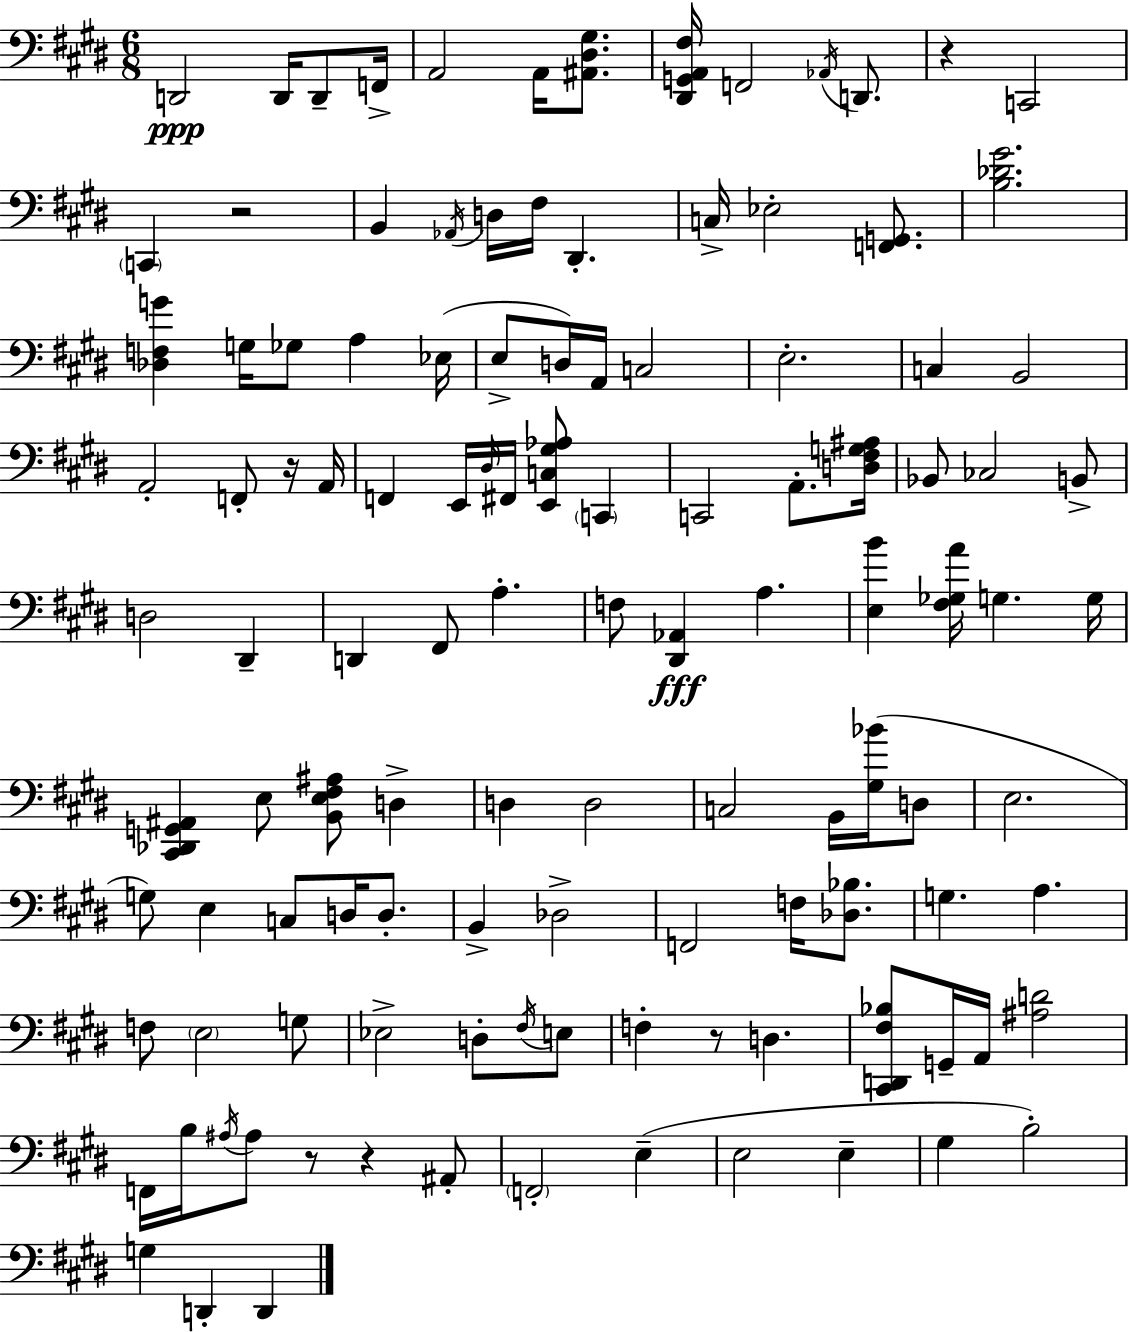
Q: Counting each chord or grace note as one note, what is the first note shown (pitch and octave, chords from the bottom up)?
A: D2